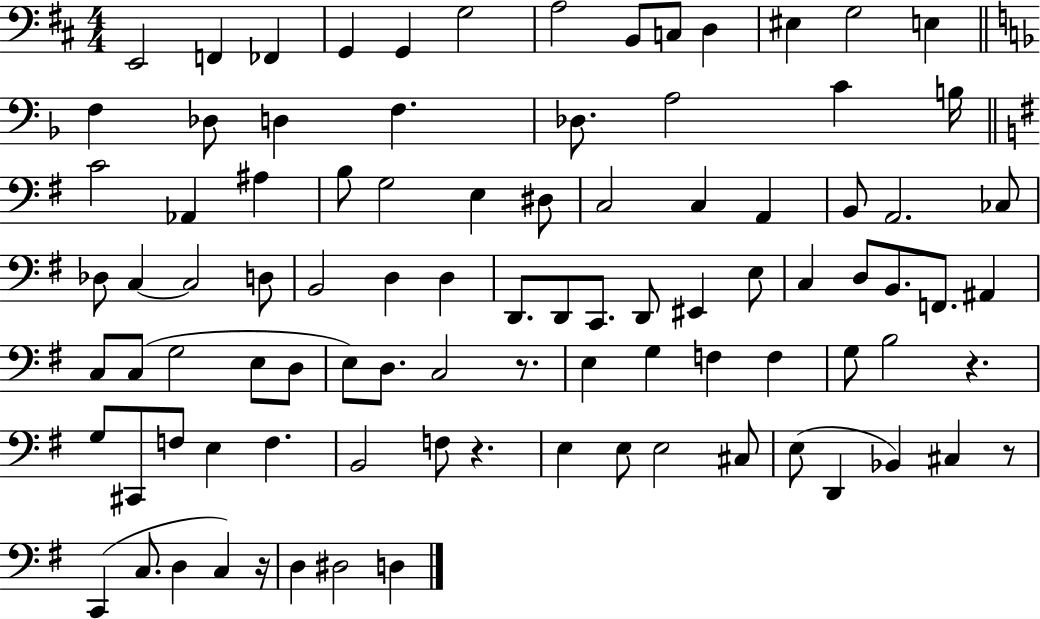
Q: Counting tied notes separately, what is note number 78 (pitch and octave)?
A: E3